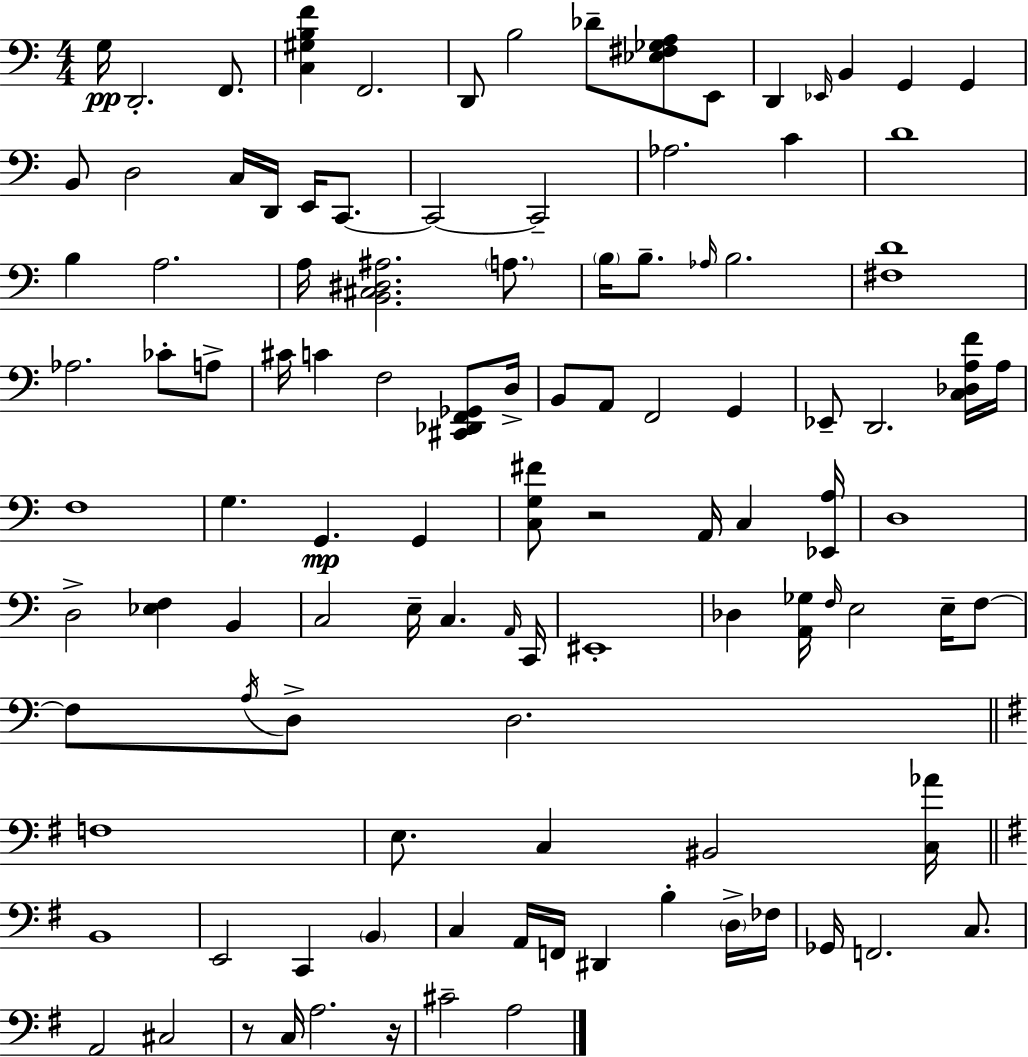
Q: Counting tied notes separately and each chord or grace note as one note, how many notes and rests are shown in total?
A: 108